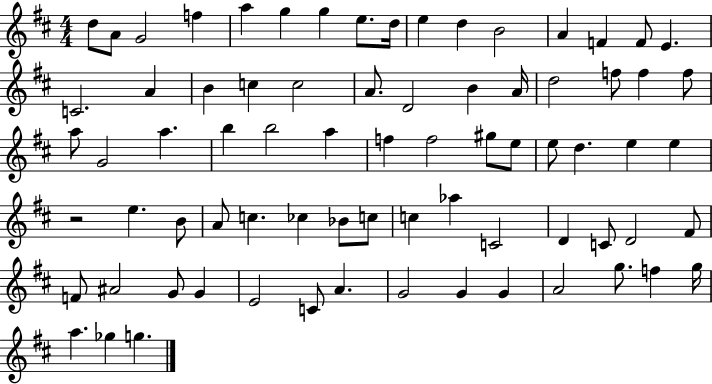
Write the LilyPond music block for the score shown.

{
  \clef treble
  \numericTimeSignature
  \time 4/4
  \key d \major
  d''8 a'8 g'2 f''4 | a''4 g''4 g''4 e''8. d''16 | e''4 d''4 b'2 | a'4 f'4 f'8 e'4. | \break c'2. a'4 | b'4 c''4 c''2 | a'8. d'2 b'4 a'16 | d''2 f''8 f''4 f''8 | \break a''8 g'2 a''4. | b''4 b''2 a''4 | f''4 f''2 gis''8 e''8 | e''8 d''4. e''4 e''4 | \break r2 e''4. b'8 | a'8 c''4. ces''4 bes'8 c''8 | c''4 aes''4 c'2 | d'4 c'8 d'2 fis'8 | \break f'8 ais'2 g'8 g'4 | e'2 c'8 a'4. | g'2 g'4 g'4 | a'2 g''8. f''4 g''16 | \break a''4. ges''4 g''4. | \bar "|."
}